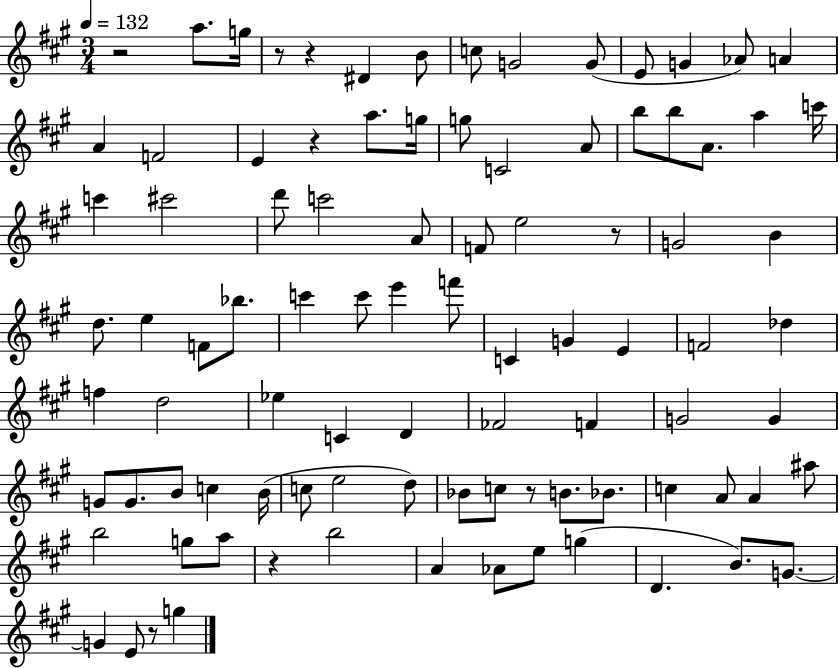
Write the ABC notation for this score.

X:1
T:
M:3/4
L:1/8
Q:1/4=132
K:A
z4 a3/2 =g/2 | z z2 ^D2 B | =c =G4 (=G | E =G2 _A) =A2 |
A2 =F4 | E2 z2 a3/2 =g/2 | =g =C4 A | b b A3/2 a2 =c'/2 |
=c'2 ^c'4 | d' =c'4 A | =F e4 z | =G4 B2 |
d3/2 e2 =F _b3/2 | =c'2 =c' e'2 =f' | =C2 =G2 E2 | =F4 _d2 |
=f2 d4 | _e2 =C2 D2 | _F4 =F2 | =G4 =G2 |
=G =G3/2 B =c2 (B/2 | =c e4 d) | _B =c z =B3/2 _B3/2 | =c2 A A2 ^a |
b4 =g a | z2 b4 | A2 _A e (=g2 | D3 B3/2) =G3/2- |
=G2 E z =g2 |]